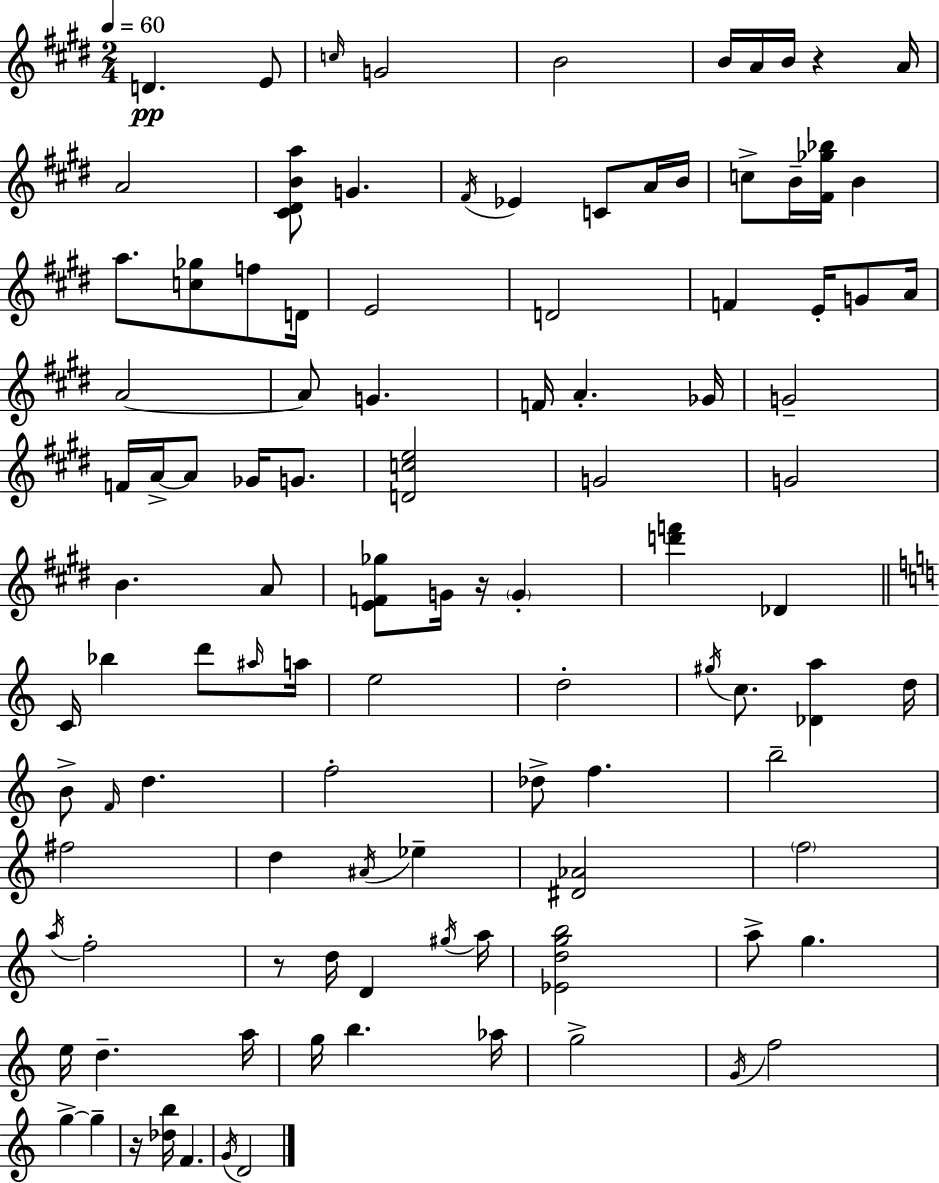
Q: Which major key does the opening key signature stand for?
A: E major